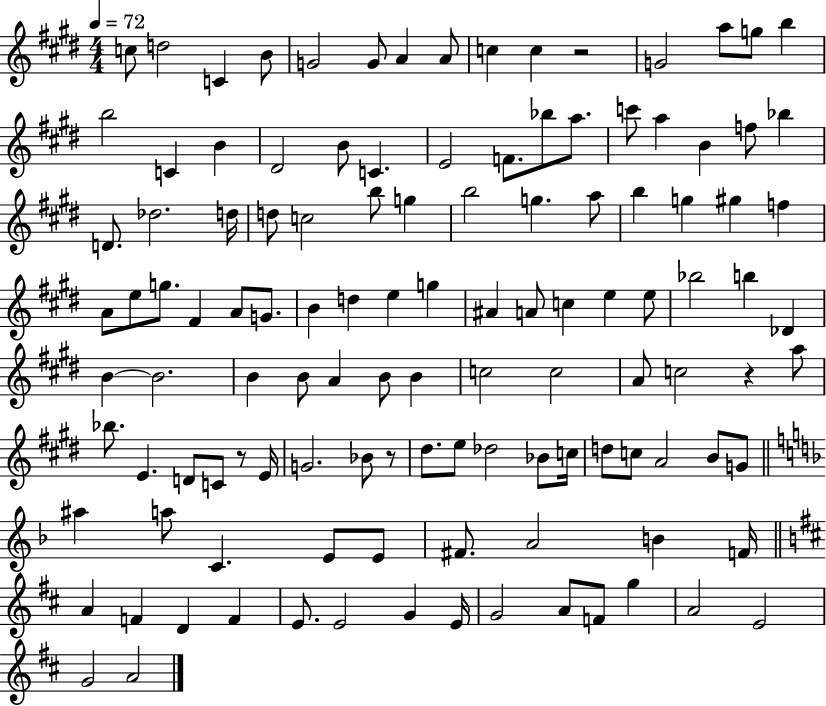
C5/e D5/h C4/q B4/e G4/h G4/e A4/q A4/e C5/q C5/q R/h G4/h A5/e G5/e B5/q B5/h C4/q B4/q D#4/h B4/e C4/q. E4/h F4/e. Bb5/e A5/e. C6/e A5/q B4/q F5/e Bb5/q D4/e. Db5/h. D5/s D5/e C5/h B5/e G5/q B5/h G5/q. A5/e B5/q G5/q G#5/q F5/q A4/e E5/e G5/e. F#4/q A4/e G4/e. B4/q D5/q E5/q G5/q A#4/q A4/e C5/q E5/q E5/e Bb5/h B5/q Db4/q B4/q B4/h. B4/q B4/e A4/q B4/e B4/q C5/h C5/h A4/e C5/h R/q A5/e Bb5/e. E4/q. D4/e C4/e R/e E4/s G4/h. Bb4/e R/e D#5/e. E5/e Db5/h Bb4/e C5/s D5/e C5/e A4/h B4/e G4/e A#5/q A5/e C4/q. E4/e E4/e F#4/e. A4/h B4/q F4/s A4/q F4/q D4/q F4/q E4/e. E4/h G4/q E4/s G4/h A4/e F4/e G5/q A4/h E4/h G4/h A4/h